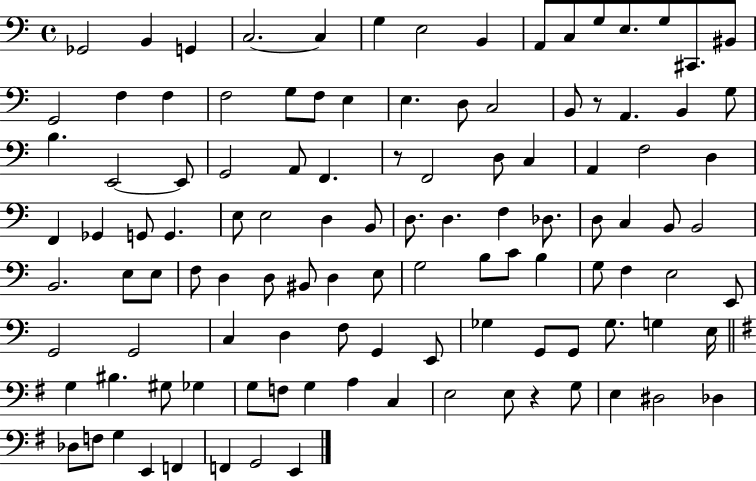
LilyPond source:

{
  \clef bass
  \time 4/4
  \defaultTimeSignature
  \key c \major
  ges,2 b,4 g,4 | c2.~ c4 | g4 e2 b,4 | a,8 c8 g8 e8. g8 cis,8. bis,8 | \break g,2 f4 f4 | f2 g8 f8 e4 | e4. d8 c2 | b,8 r8 a,4. b,4 g8 | \break b4. e,2~ e,8 | g,2 a,8 f,4. | r8 f,2 d8 c4 | a,4 f2 d4 | \break f,4 ges,4 g,8 g,4. | e8 e2 d4 b,8 | d8. d4. f4 des8. | d8 c4 b,8 b,2 | \break b,2. e8 e8 | f8 d4 d8 bis,8 d4 e8 | g2 b8 c'8 b4 | g8 f4 e2 e,8 | \break g,2 g,2 | c4 d4 f8 g,4 e,8 | ges4 g,8 g,8 ges8. g4 e16 | \bar "||" \break \key e \minor g4 bis4. gis8 ges4 | g8 f8 g4 a4 c4 | e2 e8 r4 g8 | e4 dis2 des4 | \break des8 f8 g4 e,4 f,4 | f,4 g,2 e,4 | \bar "|."
}